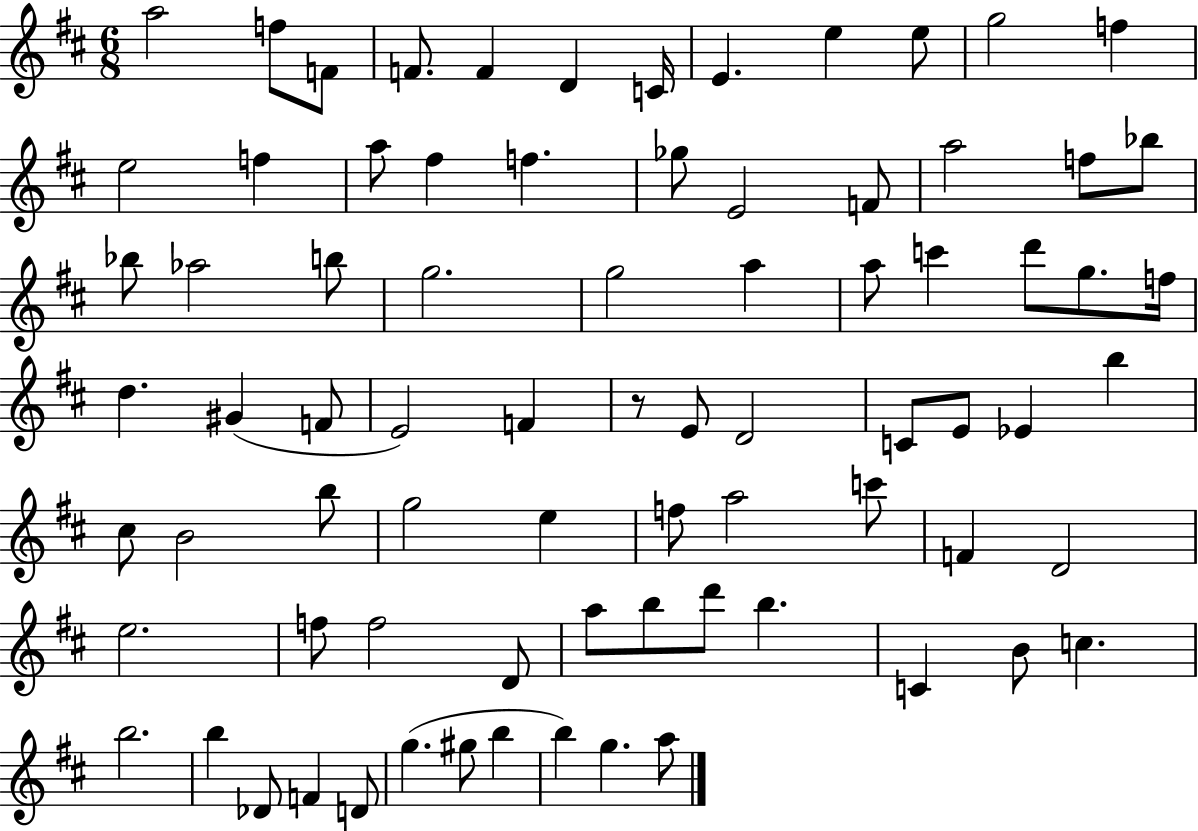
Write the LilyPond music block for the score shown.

{
  \clef treble
  \numericTimeSignature
  \time 6/8
  \key d \major
  a''2 f''8 f'8 | f'8. f'4 d'4 c'16 | e'4. e''4 e''8 | g''2 f''4 | \break e''2 f''4 | a''8 fis''4 f''4. | ges''8 e'2 f'8 | a''2 f''8 bes''8 | \break bes''8 aes''2 b''8 | g''2. | g''2 a''4 | a''8 c'''4 d'''8 g''8. f''16 | \break d''4. gis'4( f'8 | e'2) f'4 | r8 e'8 d'2 | c'8 e'8 ees'4 b''4 | \break cis''8 b'2 b''8 | g''2 e''4 | f''8 a''2 c'''8 | f'4 d'2 | \break e''2. | f''8 f''2 d'8 | a''8 b''8 d'''8 b''4. | c'4 b'8 c''4. | \break b''2. | b''4 des'8 f'4 d'8 | g''4.( gis''8 b''4 | b''4) g''4. a''8 | \break \bar "|."
}